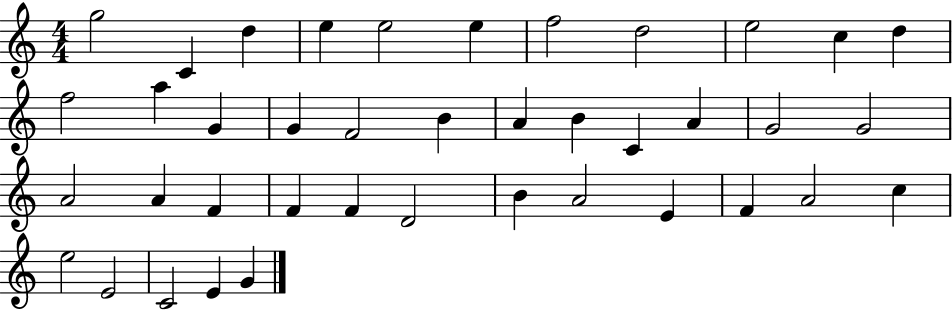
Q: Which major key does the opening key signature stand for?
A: C major